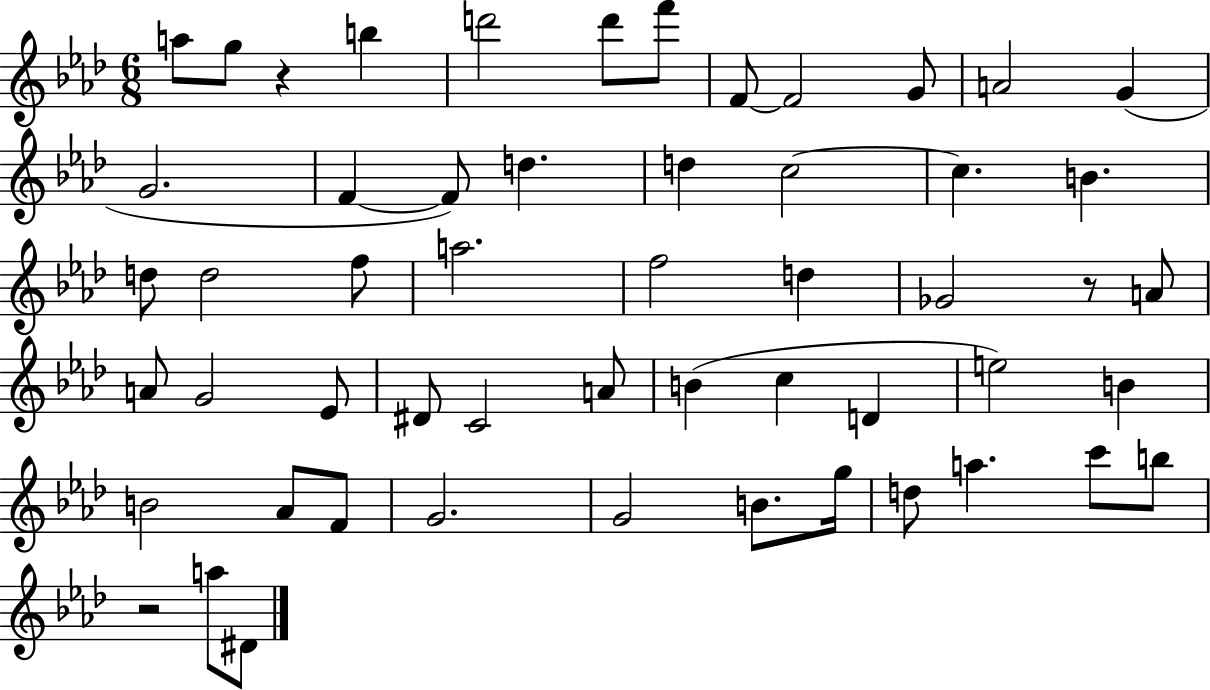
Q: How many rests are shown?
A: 3